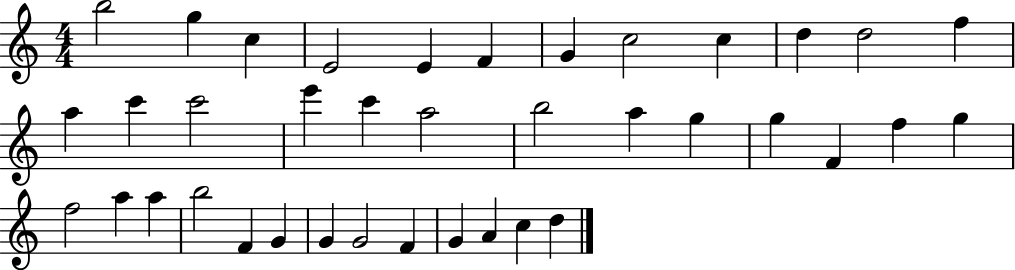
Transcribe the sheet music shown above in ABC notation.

X:1
T:
M:4/4
L:1/8
K:C
b4 g2 c2 | E4 E2 F2 | G2 c4 c2 | d2 d4 f2 |
a2 c'2 c'4 | e'2 c'2 a4 | b4 a2 g2 | g2 F2 f2 g2 |
f4 a2 a2 | b4 F2 G2 | G2 G4 F2 | G2 A2 c2 d2 |]